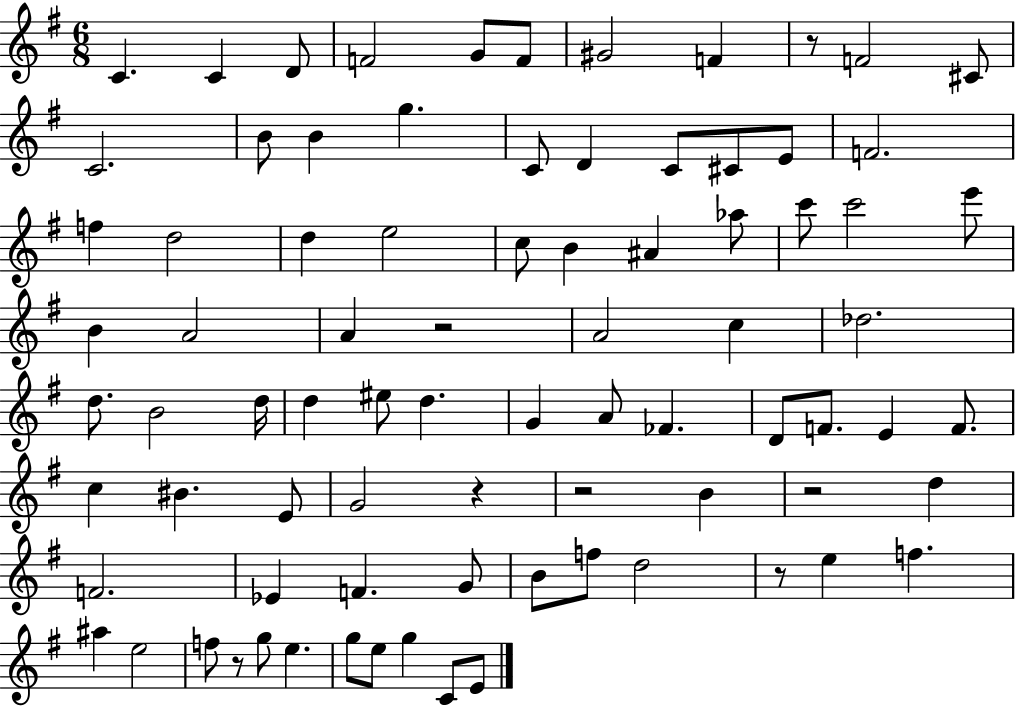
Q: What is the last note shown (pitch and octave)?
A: E4